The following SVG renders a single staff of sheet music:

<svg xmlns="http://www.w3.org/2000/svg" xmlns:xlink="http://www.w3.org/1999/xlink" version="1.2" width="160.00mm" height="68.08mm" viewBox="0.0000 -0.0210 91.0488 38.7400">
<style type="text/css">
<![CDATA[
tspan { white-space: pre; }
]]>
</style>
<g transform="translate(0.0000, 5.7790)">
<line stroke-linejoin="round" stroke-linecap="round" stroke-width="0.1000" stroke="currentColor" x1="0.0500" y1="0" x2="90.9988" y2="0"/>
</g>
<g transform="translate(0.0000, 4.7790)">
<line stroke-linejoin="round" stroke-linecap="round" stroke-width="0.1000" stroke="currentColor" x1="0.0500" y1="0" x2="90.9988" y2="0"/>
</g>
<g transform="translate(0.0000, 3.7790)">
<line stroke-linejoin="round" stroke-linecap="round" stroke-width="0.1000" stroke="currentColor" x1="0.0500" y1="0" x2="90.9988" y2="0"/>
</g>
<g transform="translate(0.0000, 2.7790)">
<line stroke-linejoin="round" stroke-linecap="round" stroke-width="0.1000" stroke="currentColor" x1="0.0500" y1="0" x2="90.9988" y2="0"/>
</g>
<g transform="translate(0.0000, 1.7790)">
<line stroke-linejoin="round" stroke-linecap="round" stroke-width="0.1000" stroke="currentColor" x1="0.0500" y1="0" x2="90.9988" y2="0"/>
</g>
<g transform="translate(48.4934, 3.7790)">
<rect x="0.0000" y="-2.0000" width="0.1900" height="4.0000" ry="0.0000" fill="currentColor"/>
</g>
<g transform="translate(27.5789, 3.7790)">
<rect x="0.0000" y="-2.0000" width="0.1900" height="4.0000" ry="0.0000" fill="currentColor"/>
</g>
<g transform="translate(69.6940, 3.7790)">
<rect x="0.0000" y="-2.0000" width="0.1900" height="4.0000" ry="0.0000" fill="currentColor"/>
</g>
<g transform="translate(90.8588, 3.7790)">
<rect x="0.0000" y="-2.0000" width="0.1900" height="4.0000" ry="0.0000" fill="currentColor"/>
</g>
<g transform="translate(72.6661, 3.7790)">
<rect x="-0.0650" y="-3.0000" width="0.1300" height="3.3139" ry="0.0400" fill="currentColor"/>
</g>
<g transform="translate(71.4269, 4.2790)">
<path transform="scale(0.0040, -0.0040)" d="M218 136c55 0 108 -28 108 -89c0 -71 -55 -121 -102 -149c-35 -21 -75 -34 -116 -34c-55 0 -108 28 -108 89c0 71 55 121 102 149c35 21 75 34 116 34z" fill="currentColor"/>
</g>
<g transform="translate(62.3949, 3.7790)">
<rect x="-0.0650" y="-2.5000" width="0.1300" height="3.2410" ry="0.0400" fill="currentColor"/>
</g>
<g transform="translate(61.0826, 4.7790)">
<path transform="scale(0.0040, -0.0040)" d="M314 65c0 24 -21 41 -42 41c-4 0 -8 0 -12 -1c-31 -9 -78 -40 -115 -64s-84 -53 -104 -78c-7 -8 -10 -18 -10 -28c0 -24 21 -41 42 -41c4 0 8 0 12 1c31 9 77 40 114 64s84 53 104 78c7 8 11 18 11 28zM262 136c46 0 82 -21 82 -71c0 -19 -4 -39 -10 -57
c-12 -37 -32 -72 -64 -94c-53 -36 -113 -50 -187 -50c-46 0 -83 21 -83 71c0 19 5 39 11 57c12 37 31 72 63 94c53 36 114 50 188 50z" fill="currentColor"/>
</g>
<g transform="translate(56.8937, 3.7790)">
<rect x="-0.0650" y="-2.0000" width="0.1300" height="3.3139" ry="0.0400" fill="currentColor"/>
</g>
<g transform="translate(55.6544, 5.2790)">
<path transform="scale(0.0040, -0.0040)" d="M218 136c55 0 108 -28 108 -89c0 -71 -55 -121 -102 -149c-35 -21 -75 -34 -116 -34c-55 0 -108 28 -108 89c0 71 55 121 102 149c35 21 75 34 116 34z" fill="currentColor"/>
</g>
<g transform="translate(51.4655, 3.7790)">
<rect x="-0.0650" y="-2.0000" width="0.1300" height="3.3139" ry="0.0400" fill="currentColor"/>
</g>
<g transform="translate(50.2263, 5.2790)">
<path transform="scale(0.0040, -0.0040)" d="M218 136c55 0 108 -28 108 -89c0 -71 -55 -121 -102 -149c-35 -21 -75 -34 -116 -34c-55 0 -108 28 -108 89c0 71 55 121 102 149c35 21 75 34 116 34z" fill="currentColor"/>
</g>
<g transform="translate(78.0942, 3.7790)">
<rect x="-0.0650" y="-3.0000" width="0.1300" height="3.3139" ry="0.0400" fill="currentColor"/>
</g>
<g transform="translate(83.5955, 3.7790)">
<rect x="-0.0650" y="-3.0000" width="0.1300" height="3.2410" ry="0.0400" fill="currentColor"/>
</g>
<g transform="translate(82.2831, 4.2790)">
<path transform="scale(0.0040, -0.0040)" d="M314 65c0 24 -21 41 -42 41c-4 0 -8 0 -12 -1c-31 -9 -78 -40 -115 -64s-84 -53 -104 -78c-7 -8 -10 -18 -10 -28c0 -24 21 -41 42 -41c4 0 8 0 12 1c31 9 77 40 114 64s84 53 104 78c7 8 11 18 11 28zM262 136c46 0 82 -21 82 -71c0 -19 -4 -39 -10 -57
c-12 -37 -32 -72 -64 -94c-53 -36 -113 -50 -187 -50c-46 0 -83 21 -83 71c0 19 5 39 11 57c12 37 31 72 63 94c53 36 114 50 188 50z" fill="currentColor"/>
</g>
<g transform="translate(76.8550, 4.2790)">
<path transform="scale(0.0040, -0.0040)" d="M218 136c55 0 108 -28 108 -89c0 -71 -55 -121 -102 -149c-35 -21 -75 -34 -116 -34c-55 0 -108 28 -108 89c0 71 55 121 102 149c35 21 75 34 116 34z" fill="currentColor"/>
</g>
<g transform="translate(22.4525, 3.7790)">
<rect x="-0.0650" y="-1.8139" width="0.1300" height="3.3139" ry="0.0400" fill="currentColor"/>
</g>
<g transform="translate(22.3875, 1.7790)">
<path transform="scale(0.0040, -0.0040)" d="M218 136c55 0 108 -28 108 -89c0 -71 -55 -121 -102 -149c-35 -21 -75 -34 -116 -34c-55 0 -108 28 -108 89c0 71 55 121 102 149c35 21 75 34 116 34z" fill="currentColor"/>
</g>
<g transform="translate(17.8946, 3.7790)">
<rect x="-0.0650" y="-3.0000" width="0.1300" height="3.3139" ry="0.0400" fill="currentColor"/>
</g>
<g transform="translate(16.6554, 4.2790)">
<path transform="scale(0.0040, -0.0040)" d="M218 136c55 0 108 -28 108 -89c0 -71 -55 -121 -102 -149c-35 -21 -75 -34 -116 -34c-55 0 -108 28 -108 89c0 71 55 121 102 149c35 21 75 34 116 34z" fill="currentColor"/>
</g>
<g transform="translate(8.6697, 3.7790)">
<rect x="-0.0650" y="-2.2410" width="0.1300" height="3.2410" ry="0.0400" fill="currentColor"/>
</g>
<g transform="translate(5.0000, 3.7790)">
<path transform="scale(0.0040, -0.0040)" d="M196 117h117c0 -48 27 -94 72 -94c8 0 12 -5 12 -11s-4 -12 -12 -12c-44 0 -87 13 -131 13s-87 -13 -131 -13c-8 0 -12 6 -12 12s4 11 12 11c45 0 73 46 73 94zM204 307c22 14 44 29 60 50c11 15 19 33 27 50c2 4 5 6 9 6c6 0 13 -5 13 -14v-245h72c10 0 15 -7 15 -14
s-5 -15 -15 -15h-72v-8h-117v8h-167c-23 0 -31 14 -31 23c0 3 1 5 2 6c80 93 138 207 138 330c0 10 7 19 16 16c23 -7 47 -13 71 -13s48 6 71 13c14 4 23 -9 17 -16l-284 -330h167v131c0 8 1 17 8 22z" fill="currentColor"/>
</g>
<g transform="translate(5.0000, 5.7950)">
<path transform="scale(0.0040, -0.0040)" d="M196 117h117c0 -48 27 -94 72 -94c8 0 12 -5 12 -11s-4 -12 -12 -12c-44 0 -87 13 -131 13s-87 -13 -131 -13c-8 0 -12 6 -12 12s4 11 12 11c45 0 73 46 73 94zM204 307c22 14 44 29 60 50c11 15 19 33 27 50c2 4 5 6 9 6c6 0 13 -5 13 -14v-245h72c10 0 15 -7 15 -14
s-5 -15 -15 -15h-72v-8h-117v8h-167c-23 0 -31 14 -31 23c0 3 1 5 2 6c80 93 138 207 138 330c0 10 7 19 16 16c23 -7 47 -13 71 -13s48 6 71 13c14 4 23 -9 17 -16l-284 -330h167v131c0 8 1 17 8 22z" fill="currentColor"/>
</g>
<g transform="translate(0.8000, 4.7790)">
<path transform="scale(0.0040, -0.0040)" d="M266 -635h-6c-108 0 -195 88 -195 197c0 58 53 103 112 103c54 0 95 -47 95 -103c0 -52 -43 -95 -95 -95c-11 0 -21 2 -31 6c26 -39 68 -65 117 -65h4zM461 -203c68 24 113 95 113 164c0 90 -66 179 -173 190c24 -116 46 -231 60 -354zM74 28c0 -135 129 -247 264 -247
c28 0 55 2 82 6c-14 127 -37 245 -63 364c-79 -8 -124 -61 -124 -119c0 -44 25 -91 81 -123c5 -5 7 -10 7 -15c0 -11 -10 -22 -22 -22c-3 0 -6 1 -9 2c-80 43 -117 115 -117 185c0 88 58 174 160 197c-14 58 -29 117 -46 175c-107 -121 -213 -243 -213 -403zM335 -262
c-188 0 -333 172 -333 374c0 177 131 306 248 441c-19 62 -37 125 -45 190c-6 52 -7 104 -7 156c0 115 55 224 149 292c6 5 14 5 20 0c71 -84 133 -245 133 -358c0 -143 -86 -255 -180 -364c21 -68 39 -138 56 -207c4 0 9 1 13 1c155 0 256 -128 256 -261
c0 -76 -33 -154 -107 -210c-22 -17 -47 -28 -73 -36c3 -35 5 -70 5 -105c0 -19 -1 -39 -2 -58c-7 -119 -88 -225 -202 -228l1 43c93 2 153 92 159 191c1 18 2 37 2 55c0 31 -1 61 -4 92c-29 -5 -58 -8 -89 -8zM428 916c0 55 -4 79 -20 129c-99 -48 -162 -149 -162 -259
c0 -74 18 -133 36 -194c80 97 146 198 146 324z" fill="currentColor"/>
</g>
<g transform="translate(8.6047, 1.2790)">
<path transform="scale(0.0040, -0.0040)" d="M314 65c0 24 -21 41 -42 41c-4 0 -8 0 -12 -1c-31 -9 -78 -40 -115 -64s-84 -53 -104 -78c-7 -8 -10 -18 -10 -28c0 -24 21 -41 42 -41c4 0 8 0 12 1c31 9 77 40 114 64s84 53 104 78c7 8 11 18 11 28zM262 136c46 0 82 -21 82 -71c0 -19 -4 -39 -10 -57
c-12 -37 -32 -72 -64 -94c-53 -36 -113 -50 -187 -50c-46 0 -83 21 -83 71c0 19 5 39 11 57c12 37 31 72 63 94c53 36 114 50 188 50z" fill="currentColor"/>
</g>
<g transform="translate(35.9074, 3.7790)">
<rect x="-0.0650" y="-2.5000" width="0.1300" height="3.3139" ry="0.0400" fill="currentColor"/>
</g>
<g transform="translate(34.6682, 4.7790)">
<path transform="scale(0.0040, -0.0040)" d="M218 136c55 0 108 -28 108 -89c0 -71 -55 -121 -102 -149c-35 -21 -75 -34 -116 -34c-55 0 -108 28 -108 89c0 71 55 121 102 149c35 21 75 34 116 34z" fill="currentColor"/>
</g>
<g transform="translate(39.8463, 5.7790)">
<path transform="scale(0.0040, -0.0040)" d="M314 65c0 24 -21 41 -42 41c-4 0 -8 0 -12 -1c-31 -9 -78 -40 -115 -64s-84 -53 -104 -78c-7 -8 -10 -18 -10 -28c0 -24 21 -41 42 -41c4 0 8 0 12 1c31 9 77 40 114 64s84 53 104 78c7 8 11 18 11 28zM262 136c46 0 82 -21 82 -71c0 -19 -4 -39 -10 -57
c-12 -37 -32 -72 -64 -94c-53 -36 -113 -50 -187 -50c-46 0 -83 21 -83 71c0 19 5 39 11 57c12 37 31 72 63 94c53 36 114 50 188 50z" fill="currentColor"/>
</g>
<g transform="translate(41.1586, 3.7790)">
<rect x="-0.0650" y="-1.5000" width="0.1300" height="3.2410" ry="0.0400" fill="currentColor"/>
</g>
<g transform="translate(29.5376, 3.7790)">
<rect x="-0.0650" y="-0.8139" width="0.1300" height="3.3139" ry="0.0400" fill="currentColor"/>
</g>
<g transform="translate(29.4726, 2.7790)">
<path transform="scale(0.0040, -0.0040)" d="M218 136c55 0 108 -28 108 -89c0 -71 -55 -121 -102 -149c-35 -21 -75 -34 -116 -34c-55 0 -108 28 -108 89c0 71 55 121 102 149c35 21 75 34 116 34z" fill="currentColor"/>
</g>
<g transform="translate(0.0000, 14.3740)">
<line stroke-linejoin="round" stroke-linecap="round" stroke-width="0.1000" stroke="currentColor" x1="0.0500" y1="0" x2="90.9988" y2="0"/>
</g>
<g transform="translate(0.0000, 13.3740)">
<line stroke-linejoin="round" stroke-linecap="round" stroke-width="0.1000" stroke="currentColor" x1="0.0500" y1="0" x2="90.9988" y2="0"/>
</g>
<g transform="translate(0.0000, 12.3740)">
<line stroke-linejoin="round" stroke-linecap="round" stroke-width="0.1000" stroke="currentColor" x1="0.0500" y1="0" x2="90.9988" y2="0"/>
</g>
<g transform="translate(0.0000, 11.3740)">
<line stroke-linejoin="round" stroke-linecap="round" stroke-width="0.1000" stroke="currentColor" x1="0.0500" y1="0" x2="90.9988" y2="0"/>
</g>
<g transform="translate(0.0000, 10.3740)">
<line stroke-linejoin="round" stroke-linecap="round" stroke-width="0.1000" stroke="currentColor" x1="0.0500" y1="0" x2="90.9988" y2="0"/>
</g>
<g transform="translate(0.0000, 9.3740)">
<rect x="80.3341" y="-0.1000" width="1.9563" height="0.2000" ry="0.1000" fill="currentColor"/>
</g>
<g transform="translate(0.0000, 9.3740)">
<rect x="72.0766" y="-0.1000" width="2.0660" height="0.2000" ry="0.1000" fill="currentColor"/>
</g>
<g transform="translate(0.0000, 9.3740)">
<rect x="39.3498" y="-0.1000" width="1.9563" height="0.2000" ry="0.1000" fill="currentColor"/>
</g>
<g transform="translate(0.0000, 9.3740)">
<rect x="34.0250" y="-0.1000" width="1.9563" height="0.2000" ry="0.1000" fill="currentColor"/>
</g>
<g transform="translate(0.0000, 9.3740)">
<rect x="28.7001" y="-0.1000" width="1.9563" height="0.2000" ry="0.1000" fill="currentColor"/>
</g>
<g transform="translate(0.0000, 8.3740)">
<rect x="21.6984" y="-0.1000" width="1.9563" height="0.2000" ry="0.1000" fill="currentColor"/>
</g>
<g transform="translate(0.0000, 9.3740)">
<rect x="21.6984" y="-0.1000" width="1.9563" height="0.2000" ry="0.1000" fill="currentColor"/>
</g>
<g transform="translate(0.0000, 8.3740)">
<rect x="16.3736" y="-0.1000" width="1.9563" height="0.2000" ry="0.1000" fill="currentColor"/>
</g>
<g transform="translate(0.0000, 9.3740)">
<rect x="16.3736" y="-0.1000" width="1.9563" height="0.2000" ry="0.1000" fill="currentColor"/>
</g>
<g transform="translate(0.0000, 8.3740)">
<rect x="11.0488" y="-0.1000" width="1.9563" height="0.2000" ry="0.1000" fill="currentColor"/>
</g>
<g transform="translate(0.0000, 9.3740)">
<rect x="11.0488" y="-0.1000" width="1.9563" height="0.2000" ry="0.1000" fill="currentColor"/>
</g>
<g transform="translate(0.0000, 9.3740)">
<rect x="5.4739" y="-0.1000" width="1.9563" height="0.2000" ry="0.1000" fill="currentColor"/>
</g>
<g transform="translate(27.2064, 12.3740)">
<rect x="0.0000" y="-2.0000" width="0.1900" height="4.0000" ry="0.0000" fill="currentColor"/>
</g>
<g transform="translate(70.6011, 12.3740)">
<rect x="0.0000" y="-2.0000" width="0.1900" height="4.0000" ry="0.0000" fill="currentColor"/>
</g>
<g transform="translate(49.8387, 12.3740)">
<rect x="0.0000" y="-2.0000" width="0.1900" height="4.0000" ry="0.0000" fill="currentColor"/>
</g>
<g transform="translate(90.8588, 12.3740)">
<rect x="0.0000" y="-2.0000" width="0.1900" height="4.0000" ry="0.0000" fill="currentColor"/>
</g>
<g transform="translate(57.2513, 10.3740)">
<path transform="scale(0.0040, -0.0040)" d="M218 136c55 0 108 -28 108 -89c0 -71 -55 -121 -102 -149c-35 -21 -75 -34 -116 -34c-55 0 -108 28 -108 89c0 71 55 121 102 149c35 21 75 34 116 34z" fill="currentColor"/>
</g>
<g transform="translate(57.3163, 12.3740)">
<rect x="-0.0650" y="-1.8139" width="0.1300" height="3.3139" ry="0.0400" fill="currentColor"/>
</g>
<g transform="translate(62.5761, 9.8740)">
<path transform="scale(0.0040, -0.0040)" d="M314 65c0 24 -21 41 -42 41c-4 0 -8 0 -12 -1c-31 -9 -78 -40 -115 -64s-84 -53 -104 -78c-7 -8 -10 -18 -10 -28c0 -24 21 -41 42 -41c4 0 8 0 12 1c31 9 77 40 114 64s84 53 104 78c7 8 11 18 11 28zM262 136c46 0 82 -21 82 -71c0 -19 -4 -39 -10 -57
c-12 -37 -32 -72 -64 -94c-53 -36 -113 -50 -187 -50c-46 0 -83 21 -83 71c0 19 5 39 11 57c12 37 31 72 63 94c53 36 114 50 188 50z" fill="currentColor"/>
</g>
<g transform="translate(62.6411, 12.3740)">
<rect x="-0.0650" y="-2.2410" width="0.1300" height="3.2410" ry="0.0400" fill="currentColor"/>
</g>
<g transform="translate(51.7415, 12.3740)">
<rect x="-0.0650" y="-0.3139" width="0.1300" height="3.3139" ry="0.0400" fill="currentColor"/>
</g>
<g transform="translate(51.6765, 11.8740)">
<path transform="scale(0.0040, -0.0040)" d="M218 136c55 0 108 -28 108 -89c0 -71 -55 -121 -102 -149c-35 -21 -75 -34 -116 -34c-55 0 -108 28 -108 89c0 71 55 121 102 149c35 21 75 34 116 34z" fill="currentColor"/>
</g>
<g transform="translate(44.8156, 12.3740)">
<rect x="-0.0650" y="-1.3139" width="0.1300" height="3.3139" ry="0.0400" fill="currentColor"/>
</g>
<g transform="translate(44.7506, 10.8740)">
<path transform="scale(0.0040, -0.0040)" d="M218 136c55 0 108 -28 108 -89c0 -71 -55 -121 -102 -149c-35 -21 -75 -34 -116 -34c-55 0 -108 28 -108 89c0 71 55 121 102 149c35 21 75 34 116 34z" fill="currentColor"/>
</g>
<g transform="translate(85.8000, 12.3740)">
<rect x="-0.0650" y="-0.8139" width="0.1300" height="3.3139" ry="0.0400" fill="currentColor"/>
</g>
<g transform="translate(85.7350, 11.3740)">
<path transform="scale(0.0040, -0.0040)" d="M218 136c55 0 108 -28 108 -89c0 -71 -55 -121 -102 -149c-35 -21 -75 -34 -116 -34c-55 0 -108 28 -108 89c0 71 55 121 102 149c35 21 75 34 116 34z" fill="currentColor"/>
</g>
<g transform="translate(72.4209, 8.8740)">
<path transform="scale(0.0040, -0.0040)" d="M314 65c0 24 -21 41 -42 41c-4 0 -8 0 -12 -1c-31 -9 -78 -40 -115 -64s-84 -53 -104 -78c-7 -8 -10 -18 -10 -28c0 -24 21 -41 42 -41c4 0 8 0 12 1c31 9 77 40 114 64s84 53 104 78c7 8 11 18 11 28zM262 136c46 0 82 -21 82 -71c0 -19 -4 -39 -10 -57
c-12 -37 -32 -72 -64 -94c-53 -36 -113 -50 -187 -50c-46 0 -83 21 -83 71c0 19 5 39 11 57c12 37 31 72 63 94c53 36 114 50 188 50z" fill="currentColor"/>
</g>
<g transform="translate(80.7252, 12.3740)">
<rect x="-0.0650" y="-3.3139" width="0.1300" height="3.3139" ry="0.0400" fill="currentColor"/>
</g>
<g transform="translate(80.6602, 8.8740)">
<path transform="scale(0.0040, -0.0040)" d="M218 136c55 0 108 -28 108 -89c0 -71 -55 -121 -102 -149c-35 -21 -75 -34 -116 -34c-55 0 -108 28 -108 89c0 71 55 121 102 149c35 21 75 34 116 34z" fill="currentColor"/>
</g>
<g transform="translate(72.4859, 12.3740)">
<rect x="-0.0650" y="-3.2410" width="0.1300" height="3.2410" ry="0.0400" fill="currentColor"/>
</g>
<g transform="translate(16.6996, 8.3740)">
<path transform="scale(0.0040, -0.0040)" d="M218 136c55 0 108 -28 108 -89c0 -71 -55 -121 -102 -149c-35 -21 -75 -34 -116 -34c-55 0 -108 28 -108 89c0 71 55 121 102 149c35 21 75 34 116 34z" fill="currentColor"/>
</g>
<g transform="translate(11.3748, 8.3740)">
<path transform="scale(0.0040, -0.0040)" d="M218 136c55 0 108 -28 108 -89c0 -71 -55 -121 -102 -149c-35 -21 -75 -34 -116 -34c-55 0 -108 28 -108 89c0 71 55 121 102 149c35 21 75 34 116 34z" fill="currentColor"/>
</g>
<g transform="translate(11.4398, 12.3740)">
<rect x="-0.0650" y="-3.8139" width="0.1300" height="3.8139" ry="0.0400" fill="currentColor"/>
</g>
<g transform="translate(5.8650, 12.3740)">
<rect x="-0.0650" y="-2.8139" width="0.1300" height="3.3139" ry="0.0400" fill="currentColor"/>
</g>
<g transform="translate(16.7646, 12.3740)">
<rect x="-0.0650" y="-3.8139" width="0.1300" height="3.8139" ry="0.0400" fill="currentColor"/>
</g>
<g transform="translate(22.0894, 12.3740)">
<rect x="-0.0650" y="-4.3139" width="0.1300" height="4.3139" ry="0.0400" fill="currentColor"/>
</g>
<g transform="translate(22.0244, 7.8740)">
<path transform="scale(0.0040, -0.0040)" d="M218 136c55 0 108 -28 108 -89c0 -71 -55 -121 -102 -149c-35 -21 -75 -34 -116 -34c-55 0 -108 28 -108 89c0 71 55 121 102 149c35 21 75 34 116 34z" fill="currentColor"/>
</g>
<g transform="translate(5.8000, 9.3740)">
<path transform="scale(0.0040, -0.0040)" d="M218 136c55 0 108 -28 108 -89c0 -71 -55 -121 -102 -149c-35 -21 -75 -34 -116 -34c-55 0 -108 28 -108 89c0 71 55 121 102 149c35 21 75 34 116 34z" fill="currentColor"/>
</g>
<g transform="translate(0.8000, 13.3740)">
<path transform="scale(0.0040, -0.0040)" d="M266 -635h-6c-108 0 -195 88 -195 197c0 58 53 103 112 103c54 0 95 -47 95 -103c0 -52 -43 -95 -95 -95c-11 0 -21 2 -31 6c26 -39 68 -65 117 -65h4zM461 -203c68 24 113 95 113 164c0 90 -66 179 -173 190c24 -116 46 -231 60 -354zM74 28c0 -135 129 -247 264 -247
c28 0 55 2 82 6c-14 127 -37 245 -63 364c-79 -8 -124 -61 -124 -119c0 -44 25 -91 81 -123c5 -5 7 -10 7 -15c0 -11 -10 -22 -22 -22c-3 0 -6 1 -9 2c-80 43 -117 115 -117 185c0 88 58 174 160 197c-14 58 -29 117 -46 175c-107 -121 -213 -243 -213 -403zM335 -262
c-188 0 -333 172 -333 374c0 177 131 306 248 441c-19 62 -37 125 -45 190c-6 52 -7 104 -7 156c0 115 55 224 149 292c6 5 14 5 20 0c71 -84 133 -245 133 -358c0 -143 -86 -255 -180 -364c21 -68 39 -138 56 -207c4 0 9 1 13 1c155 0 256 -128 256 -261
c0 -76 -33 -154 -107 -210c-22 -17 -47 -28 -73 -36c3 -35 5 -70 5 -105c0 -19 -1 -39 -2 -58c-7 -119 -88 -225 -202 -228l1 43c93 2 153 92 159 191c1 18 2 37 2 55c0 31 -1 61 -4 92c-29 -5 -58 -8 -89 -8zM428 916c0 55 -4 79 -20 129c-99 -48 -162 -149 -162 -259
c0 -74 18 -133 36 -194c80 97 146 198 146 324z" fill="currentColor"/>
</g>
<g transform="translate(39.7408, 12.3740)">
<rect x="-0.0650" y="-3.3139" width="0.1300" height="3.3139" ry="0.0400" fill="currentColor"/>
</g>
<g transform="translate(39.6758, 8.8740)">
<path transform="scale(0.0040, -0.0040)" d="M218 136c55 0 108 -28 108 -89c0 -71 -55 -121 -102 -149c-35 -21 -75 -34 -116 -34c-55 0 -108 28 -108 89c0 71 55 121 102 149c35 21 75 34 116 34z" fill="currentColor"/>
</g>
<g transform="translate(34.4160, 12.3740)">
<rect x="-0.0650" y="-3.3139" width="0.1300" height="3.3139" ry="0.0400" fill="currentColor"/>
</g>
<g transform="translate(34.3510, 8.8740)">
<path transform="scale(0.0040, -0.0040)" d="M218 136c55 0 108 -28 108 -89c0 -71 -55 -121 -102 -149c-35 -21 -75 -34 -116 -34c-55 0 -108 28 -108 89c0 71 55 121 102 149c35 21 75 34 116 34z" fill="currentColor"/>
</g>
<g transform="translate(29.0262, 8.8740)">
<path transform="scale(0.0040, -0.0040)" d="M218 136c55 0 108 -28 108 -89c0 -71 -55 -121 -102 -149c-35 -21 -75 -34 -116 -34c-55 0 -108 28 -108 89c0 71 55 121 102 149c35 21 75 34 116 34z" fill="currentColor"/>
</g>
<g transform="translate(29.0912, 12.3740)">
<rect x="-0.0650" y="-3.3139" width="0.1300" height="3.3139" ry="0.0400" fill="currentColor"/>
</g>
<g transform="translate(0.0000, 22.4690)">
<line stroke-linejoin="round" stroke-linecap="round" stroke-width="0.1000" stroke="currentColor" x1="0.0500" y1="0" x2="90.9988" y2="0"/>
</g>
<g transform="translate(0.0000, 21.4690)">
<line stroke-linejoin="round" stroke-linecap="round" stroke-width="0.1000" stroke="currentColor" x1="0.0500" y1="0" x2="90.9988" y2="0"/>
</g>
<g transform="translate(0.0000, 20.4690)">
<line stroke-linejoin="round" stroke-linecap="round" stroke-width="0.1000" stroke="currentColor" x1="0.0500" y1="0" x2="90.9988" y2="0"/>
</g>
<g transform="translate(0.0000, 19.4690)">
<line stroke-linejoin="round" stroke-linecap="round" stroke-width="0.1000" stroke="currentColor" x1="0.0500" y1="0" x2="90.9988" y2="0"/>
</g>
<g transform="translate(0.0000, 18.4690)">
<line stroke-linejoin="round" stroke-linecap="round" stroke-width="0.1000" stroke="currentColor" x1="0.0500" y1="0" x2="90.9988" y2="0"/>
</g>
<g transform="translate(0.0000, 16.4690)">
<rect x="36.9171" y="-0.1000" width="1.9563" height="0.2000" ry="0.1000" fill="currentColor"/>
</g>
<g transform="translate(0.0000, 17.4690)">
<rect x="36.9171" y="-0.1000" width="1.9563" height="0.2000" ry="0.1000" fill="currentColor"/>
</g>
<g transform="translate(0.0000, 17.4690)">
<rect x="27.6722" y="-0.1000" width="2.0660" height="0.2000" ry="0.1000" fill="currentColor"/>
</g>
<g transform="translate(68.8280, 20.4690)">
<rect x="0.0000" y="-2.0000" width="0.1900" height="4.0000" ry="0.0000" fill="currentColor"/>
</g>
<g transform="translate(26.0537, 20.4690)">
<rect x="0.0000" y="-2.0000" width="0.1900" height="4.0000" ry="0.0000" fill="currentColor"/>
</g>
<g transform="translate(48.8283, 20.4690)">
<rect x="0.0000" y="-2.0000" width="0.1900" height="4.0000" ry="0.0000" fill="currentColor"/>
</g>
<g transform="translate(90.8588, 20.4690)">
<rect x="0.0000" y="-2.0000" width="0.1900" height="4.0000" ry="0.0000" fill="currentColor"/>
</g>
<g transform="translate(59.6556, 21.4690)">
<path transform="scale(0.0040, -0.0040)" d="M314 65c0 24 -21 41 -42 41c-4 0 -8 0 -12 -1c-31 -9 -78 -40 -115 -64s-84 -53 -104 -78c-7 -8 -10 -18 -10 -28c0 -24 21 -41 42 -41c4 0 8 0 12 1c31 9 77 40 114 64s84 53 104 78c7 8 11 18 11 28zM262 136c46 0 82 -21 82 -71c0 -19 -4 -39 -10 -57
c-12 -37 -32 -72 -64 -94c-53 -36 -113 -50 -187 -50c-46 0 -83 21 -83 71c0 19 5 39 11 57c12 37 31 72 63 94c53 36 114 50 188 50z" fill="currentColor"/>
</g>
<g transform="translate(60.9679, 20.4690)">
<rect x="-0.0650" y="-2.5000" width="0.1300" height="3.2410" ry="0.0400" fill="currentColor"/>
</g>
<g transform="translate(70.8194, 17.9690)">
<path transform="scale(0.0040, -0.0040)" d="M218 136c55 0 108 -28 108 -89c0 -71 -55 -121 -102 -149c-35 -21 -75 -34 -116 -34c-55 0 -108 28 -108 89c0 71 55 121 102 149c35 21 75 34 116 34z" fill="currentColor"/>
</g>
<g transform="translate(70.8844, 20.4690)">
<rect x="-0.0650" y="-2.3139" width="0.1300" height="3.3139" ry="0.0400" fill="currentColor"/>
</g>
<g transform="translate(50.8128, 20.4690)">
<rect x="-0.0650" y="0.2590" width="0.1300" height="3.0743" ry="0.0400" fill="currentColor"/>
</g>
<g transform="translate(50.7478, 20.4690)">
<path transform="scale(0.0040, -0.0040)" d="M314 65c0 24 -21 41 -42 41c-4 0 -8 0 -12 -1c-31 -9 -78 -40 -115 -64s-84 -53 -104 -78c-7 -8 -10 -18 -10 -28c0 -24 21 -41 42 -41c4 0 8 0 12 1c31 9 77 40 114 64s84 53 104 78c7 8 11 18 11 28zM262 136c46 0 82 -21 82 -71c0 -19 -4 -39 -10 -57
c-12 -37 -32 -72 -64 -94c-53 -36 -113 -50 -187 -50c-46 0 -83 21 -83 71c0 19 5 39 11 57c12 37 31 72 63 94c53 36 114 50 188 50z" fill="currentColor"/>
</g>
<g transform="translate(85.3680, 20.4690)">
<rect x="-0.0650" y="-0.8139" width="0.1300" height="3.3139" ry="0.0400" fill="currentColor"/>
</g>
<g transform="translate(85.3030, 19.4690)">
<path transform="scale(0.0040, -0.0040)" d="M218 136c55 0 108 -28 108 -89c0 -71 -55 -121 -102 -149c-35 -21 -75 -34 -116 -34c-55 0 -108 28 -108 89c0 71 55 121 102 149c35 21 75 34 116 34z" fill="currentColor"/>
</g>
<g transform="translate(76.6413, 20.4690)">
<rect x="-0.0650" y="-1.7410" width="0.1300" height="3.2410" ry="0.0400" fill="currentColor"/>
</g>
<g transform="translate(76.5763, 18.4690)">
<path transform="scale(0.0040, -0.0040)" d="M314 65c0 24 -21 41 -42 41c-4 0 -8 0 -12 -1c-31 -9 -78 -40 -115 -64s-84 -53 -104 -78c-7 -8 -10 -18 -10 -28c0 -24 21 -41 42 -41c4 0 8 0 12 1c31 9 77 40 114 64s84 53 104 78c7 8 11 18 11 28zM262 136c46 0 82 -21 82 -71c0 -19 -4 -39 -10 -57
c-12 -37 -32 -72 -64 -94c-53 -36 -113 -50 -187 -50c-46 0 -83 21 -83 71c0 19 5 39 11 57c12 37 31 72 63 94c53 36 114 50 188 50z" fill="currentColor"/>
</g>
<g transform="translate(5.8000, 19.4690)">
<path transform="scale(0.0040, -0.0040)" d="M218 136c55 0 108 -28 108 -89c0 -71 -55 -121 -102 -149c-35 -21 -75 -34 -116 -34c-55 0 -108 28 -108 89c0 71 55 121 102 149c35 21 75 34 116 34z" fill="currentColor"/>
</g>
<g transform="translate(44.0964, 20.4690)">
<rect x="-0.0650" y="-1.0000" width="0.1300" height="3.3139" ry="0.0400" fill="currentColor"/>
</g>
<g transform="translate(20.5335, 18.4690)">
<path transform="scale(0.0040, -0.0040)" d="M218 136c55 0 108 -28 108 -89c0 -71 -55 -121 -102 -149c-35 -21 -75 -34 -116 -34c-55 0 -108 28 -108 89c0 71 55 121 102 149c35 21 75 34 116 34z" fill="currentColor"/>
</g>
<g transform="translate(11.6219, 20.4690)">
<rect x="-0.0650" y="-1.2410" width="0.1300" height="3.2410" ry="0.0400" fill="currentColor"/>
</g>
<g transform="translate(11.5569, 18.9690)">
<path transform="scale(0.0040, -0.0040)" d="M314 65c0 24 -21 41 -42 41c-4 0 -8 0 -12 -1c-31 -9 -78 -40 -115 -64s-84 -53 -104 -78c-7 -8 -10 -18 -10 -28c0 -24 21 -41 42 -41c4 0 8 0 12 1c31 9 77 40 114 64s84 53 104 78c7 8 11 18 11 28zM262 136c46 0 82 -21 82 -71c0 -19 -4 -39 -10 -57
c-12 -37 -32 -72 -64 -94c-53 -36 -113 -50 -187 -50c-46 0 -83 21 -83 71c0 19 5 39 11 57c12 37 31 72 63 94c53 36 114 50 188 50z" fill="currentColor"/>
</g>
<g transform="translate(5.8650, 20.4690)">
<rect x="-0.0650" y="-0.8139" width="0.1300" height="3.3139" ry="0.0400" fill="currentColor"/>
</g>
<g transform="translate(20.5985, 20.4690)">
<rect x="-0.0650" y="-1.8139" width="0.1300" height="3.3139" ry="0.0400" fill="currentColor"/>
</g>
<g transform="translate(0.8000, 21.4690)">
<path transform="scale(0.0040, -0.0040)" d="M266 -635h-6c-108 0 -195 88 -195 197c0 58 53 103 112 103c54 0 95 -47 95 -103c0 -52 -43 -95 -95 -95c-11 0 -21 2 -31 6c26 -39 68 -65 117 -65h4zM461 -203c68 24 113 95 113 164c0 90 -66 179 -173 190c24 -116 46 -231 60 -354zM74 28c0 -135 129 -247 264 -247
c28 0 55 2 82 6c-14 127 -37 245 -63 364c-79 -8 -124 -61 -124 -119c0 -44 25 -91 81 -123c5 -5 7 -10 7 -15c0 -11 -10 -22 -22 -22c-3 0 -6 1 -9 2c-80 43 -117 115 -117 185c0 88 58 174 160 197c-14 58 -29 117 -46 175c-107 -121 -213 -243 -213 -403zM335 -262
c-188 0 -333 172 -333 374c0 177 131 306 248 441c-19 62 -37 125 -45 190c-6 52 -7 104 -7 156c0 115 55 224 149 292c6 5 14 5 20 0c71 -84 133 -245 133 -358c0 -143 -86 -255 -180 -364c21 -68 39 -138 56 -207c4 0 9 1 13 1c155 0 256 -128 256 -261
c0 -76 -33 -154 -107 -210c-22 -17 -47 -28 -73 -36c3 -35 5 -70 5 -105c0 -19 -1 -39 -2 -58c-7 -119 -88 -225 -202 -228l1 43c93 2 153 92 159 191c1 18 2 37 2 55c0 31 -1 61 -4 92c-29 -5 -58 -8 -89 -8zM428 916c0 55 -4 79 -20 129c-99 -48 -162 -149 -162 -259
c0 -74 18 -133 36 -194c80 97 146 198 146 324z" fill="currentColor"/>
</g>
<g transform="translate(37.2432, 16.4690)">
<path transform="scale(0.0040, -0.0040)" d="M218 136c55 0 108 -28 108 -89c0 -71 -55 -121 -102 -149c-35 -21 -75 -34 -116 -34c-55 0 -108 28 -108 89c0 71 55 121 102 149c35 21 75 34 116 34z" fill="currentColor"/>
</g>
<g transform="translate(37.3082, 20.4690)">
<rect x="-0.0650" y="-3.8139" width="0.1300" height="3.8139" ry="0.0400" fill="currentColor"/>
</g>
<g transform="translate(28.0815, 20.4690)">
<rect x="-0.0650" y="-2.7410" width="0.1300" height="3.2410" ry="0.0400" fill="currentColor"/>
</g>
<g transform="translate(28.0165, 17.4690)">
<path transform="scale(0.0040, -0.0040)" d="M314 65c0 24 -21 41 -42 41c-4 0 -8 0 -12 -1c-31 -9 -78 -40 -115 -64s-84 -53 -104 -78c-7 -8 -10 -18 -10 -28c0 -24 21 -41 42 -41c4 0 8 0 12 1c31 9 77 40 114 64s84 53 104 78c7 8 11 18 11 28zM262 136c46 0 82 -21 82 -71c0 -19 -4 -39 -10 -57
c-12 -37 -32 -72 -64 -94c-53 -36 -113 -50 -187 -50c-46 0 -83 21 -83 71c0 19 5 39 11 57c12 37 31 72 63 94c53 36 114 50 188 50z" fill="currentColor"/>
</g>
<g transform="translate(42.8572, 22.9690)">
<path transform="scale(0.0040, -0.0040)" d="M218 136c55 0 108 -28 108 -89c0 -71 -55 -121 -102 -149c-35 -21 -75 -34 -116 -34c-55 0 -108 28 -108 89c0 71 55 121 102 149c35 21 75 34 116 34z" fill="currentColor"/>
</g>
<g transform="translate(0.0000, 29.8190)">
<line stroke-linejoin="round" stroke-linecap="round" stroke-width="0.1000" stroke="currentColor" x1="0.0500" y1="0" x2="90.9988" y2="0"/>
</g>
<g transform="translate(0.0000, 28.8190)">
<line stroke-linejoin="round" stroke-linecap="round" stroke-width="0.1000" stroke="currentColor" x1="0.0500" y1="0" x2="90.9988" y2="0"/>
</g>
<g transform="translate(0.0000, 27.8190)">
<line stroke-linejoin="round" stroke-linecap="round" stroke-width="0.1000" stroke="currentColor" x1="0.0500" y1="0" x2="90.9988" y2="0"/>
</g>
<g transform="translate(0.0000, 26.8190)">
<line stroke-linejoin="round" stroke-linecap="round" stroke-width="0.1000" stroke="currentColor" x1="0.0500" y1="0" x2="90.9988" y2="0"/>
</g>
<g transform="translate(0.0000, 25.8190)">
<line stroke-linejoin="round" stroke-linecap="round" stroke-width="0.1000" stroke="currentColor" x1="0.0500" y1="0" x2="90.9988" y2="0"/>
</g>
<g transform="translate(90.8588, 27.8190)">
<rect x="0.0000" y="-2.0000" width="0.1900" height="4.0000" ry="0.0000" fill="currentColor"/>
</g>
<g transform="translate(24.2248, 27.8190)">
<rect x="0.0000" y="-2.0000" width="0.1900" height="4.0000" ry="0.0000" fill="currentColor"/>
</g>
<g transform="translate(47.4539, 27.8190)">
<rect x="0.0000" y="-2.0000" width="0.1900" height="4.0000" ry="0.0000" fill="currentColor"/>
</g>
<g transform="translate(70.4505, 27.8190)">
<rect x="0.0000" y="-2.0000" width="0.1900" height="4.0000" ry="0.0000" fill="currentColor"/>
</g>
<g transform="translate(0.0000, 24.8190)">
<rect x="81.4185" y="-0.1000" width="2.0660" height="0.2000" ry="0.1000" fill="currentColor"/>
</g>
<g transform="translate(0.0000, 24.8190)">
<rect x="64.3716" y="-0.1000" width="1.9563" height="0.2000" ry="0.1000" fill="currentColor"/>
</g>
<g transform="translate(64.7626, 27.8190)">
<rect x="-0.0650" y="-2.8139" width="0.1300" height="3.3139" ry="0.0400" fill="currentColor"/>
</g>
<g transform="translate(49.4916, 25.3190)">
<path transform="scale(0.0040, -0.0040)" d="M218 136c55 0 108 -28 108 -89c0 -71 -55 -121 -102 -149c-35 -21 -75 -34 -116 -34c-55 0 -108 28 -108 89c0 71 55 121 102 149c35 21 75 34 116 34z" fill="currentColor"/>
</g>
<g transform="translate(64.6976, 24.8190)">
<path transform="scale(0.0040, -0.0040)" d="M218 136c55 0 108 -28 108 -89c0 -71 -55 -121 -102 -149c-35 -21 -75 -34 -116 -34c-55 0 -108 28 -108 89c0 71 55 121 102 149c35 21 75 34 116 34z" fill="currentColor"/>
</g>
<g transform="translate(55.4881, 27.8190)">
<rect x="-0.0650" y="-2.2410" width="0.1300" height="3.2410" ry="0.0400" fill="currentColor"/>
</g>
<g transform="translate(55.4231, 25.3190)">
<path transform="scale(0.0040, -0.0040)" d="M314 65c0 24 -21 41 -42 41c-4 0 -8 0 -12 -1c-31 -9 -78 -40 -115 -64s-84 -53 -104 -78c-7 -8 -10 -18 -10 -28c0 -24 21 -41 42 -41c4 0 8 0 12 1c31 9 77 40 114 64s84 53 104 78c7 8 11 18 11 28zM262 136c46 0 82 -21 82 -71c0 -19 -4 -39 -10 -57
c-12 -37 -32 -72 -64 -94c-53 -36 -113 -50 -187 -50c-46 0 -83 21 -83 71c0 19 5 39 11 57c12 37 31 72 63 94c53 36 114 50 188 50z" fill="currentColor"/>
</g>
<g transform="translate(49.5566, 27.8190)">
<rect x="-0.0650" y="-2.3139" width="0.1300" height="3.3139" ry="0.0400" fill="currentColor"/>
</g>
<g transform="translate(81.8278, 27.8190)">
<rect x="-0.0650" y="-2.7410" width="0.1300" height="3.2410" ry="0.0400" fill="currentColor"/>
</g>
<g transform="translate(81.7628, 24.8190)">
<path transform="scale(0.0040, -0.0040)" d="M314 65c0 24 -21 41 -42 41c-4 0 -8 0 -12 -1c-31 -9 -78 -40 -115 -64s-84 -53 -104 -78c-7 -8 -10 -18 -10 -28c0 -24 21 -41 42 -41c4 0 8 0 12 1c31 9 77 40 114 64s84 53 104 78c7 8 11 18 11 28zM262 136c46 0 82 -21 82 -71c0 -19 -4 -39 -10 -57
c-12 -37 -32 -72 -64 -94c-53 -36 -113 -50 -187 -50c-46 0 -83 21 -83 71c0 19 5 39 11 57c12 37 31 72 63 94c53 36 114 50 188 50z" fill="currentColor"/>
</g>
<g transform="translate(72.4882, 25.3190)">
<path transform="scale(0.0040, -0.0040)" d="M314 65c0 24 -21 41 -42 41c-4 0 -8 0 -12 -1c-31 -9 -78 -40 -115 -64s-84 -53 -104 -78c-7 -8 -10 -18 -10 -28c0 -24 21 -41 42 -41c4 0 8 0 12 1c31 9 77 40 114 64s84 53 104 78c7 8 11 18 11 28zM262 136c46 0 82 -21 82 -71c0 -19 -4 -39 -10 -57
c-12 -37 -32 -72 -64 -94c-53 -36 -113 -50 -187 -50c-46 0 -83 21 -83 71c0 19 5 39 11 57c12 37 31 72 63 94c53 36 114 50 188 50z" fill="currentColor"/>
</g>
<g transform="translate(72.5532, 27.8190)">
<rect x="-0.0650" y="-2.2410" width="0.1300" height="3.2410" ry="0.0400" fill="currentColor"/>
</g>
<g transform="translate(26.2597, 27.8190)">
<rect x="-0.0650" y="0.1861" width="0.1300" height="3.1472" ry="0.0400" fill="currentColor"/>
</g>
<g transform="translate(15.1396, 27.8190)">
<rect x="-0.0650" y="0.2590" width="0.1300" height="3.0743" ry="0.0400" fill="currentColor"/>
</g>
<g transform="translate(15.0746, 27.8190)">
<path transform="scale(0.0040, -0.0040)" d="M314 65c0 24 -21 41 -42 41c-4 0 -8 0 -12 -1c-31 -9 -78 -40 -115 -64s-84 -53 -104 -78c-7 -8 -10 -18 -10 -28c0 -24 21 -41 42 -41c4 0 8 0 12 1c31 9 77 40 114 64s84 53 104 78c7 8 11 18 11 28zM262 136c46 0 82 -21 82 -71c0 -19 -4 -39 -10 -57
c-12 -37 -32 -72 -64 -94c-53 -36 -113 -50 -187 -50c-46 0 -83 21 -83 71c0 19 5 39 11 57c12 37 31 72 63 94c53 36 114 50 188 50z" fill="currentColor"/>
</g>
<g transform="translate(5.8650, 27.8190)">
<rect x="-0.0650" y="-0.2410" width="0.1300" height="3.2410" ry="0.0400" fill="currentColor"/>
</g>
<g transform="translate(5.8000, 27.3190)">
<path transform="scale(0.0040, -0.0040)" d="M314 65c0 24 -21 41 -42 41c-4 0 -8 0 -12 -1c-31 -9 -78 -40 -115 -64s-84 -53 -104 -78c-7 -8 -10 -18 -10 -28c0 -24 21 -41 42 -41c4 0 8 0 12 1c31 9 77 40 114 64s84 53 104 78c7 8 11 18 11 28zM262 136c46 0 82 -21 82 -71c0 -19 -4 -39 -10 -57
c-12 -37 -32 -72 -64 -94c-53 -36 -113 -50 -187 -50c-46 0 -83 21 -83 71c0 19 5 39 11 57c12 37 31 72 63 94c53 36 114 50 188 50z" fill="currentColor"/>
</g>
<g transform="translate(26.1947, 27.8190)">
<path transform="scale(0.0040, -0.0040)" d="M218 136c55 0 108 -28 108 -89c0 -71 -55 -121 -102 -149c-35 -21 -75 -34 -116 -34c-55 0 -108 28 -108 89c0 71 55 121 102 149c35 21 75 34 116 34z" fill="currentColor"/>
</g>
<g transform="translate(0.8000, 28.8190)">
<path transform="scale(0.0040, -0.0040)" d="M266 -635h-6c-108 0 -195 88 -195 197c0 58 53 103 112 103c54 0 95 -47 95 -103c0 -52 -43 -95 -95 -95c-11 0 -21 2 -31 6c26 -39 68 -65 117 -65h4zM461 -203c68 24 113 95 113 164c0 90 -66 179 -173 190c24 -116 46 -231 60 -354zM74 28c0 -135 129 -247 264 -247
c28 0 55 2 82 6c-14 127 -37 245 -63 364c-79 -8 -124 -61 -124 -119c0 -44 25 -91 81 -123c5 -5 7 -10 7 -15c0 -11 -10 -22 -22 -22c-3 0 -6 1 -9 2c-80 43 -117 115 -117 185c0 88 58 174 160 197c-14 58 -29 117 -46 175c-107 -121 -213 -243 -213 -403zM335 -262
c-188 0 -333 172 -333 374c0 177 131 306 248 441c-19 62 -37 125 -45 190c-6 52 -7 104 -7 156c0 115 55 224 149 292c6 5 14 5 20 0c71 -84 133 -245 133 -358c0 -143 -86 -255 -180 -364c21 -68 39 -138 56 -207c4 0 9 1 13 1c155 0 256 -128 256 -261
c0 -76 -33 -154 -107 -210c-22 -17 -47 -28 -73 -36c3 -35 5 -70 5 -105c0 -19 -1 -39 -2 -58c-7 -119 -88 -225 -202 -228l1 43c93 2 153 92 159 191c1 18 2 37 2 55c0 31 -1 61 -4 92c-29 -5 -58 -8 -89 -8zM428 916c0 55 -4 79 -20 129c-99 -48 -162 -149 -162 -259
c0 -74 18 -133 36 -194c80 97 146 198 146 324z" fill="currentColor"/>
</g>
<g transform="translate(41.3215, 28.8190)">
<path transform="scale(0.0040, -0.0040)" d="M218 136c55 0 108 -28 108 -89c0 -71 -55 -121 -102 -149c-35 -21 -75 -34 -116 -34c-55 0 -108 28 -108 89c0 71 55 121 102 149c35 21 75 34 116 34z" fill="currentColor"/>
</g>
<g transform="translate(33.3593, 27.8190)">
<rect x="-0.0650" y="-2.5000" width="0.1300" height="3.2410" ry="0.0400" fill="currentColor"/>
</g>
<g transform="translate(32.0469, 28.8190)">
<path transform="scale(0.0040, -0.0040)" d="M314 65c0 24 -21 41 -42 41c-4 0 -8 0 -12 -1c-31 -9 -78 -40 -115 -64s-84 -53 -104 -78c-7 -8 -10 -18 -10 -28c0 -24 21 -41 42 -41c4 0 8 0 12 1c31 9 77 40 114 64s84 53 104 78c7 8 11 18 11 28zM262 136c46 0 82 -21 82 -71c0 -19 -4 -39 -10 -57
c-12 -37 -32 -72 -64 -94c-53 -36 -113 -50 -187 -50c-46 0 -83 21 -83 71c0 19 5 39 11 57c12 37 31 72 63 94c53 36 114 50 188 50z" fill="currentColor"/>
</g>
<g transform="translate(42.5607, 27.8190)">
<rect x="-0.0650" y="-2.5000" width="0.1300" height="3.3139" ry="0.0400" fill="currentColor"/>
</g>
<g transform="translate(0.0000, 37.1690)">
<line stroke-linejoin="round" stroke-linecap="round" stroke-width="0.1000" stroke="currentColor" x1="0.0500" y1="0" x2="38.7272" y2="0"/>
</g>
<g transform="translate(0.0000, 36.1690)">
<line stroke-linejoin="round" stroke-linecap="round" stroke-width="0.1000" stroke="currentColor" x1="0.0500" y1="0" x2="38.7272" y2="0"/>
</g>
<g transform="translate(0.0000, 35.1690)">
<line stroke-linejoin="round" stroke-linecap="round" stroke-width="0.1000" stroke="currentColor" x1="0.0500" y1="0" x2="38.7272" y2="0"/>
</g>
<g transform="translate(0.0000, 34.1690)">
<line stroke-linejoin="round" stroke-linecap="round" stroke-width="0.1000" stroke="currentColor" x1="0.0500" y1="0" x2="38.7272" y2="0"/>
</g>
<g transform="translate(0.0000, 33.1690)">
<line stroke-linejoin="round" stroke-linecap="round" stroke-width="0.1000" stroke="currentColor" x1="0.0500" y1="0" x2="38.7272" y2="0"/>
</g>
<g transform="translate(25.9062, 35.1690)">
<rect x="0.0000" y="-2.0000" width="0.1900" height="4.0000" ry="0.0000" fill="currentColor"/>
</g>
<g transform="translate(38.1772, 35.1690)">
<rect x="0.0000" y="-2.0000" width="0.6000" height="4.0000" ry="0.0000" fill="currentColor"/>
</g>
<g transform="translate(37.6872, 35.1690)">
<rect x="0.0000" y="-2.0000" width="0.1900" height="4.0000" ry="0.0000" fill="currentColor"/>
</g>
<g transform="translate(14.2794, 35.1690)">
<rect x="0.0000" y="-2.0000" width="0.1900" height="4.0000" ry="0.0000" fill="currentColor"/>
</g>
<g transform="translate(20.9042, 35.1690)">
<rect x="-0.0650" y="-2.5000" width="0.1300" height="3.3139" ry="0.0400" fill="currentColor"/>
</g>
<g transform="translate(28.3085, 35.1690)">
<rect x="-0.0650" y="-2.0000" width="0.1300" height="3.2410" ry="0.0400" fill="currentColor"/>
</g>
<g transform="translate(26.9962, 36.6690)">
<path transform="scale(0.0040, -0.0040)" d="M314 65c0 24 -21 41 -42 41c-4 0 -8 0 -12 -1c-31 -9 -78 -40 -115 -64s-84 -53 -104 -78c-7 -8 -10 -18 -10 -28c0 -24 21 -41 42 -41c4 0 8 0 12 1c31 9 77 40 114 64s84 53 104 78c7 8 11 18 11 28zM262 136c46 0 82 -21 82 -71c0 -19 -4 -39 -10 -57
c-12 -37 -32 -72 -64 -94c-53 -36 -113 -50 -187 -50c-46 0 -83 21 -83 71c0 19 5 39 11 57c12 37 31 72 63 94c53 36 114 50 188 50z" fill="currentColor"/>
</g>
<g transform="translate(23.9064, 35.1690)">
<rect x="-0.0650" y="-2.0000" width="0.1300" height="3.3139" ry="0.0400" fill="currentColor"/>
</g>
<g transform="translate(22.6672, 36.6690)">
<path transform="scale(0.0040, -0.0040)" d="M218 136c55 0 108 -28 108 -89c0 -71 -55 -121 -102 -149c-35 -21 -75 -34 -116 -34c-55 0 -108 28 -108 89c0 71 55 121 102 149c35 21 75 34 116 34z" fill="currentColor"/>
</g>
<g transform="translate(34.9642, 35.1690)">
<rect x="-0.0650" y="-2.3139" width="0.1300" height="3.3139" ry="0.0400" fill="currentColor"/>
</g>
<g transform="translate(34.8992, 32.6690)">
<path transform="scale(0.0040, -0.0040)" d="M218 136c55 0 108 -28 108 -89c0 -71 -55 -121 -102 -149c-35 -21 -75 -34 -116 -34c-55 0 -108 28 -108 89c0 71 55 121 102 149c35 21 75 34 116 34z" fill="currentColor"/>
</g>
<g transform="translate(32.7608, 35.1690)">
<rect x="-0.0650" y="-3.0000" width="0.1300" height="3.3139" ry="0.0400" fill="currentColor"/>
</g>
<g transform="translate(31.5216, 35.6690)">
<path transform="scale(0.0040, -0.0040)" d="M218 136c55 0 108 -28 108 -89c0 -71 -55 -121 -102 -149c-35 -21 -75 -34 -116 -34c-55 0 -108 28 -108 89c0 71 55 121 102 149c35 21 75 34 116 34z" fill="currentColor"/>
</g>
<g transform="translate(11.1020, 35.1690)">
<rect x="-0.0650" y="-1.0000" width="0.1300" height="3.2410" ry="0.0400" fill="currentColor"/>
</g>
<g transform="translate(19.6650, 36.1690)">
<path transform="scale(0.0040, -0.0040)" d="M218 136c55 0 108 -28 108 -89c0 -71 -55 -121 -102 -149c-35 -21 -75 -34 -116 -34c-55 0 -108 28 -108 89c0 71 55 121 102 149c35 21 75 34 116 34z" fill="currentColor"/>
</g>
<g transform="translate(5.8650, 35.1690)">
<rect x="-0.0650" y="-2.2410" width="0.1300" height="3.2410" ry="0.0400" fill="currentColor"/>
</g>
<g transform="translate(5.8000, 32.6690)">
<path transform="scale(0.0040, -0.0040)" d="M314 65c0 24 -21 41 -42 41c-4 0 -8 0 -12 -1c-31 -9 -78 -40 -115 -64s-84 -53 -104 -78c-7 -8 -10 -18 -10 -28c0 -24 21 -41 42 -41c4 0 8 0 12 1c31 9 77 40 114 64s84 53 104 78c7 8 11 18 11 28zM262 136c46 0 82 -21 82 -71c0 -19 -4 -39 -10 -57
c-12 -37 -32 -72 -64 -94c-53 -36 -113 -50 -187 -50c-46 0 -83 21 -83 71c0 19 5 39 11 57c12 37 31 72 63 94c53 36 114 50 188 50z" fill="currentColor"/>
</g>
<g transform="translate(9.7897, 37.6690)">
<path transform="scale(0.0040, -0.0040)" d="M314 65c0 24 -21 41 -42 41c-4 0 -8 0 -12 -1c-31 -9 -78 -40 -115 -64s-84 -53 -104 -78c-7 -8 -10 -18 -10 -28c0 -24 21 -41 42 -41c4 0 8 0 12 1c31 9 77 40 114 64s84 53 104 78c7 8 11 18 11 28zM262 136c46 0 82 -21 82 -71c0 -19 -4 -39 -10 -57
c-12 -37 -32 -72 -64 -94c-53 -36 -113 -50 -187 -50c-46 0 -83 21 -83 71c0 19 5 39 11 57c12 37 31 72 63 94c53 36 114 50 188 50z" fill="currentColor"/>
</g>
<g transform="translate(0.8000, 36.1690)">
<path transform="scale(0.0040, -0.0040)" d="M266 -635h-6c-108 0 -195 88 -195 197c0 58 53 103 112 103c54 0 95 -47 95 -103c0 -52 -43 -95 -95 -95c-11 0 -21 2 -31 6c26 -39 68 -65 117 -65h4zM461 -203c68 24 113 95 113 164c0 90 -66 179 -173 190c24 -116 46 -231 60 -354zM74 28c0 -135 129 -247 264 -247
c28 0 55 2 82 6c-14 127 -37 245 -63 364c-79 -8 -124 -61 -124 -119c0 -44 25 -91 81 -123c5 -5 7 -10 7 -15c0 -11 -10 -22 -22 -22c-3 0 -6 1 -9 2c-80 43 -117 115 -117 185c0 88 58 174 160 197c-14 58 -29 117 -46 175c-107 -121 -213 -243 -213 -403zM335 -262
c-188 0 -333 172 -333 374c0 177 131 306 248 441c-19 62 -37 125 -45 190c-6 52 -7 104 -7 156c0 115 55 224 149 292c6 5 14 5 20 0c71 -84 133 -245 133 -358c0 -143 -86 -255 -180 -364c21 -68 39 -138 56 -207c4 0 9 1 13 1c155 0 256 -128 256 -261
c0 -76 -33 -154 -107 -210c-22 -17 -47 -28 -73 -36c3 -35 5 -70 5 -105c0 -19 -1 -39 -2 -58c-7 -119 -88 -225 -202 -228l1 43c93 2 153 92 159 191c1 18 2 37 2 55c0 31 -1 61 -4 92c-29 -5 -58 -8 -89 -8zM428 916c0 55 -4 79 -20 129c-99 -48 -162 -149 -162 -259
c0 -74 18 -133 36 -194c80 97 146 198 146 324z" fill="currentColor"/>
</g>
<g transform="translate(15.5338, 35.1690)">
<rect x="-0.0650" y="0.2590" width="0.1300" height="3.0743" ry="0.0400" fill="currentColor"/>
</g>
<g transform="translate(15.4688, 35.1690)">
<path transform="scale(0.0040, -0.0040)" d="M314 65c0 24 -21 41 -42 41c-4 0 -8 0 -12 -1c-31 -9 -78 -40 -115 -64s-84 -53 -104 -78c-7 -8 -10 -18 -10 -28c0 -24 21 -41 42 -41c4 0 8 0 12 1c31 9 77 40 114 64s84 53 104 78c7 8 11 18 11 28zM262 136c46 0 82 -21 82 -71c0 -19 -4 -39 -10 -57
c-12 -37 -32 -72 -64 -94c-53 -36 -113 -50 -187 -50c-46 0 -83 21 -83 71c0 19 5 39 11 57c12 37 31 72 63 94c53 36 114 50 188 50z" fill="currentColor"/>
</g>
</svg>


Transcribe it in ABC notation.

X:1
T:
M:4/4
L:1/8
K:C
g4 A2 f2 | d2 G2 E4 | F2 F2 G4 | A2 A2 A4 |
a2 c'2 c'2 d'2 | b2 b2 b2 e2 | c2 f2 g4 | b4 b2 d2 |
d2 e4 f2 | a4 c'2 D2 | B4 G4 | g2 f4 d2 |
c4 B4 | B2 G4 G2 | g2 g4 a2 | g4 a4 |
g4 D4 | B4 G2 F2 | F4 A2 g2 |]